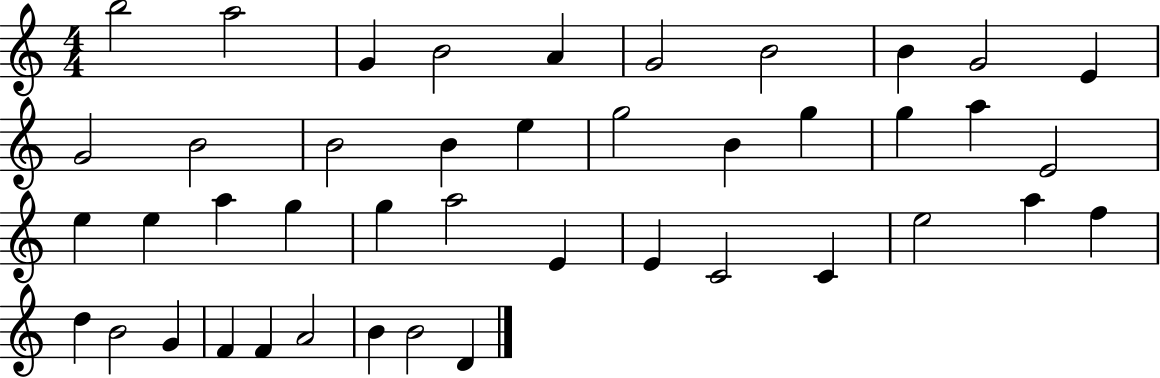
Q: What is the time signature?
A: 4/4